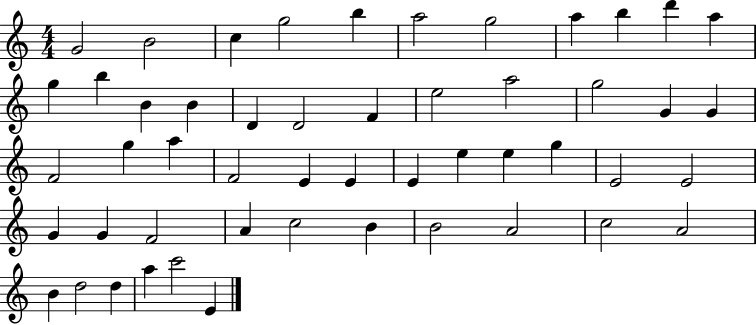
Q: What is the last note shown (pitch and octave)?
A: E4